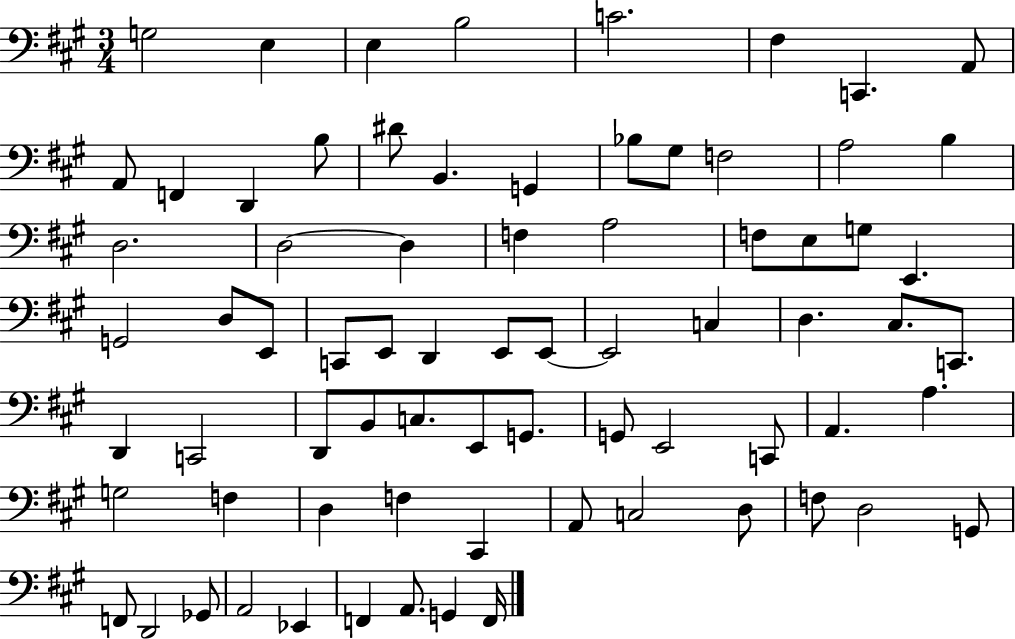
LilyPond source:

{
  \clef bass
  \numericTimeSignature
  \time 3/4
  \key a \major
  g2 e4 | e4 b2 | c'2. | fis4 c,4. a,8 | \break a,8 f,4 d,4 b8 | dis'8 b,4. g,4 | bes8 gis8 f2 | a2 b4 | \break d2. | d2~ d4 | f4 a2 | f8 e8 g8 e,4. | \break g,2 d8 e,8 | c,8 e,8 d,4 e,8 e,8~ | e,2 c4 | d4. cis8. c,8. | \break d,4 c,2 | d,8 b,8 c8. e,8 g,8. | g,8 e,2 c,8 | a,4. a4. | \break g2 f4 | d4 f4 cis,4 | a,8 c2 d8 | f8 d2 g,8 | \break f,8 d,2 ges,8 | a,2 ees,4 | f,4 a,8. g,4 f,16 | \bar "|."
}